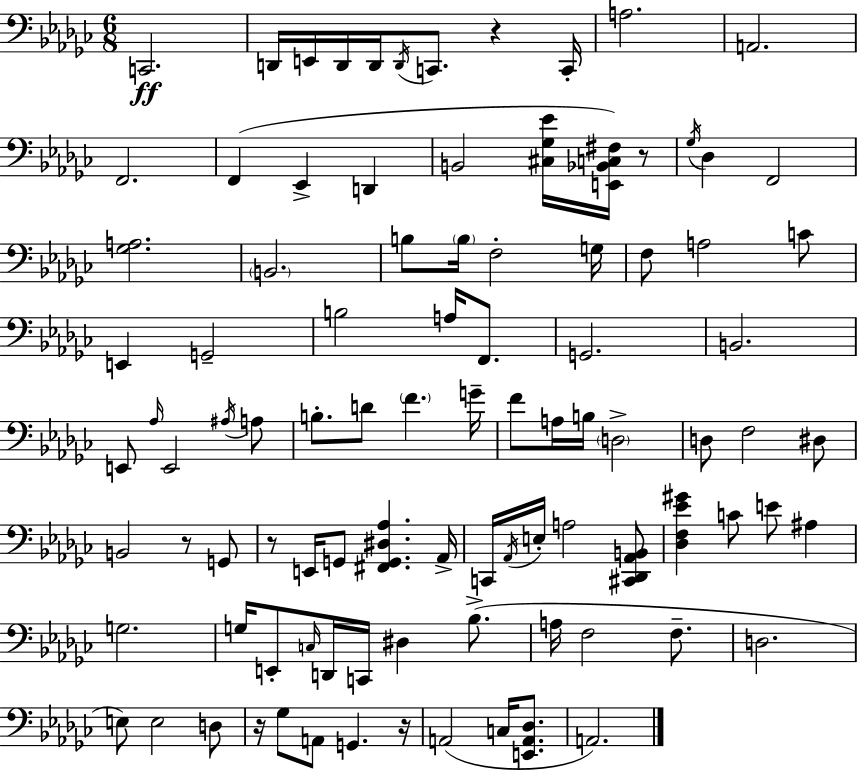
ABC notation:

X:1
T:
M:6/8
L:1/8
K:Ebm clef=bass
!ff!=C,,6 | =D,,/2 =E,,/2 =D,,/2 =D,,/2 {/=D,,/2} =C,,3/2 z2 .=C,,/2 | =A,6 | =A,,6 |
F,,6 | (F,,2 !accent!E,,2 =D,,2 | =B,,4 [^C,G,E]/2 [=E,,_B,,=C,^F,]/2) z | {/G,/2} D,2 F,,4 |
[G,=A,]6 | =B,,6 | =B, =B,/2 .F,4 =G,/2 | F, =A,4 =C |
=E,,2 !tenuto!=G,,4 | =B,4 =A,/2 F,,3/2 | =G,,6 | =B,,6 |
=E,, {A,/2} =E,,4 {/^A,/2} =A, | .=B,3/2 =D F3 !tenuto!=G/2 | F =A,/2 =B,/2 !accent!=D,4 | =D, F,4 ^D, |
=B,,4 z =G,, | z =E,,/2 =G,, [^F,,=G,,^D,A,]3 !accent!A,,/2 | =C,,/2 {/A,,/2} .=E,/2 =A,4 [^C,,D,,_A,,=B,,] | [D,F,E^G]2 =C =E ^A,2 |
=G,6 | =G,/2 .=E,, {=C,/2} =D,,/2 =C,,/2 ^D,2 (!accent!B,3/2 | =A,/2 F,4 !tenuto!F,3/2 | =D,6 |
=E,) =E,4 =D, | z/2 G, =A,, =G,,3 z/2 | (=A,,4 =C,/2 [=E,,=A,,D,]3/2 | =A,,6) |]